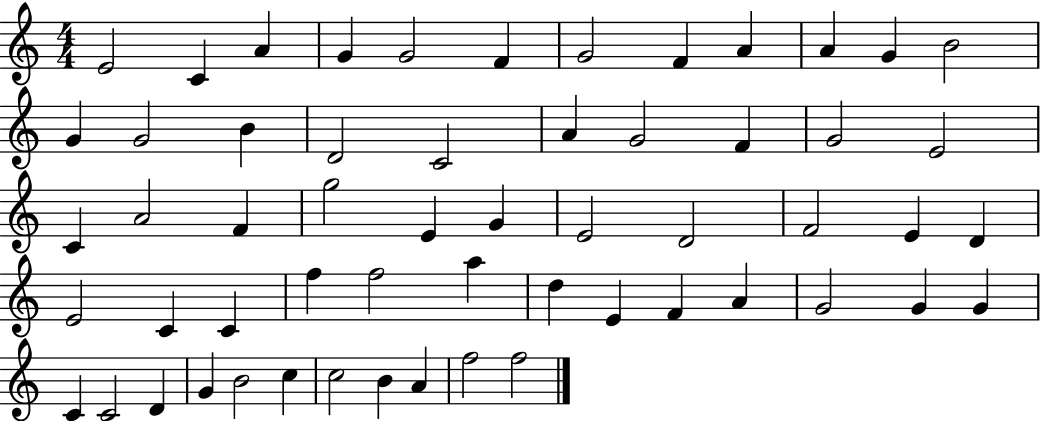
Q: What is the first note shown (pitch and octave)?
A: E4